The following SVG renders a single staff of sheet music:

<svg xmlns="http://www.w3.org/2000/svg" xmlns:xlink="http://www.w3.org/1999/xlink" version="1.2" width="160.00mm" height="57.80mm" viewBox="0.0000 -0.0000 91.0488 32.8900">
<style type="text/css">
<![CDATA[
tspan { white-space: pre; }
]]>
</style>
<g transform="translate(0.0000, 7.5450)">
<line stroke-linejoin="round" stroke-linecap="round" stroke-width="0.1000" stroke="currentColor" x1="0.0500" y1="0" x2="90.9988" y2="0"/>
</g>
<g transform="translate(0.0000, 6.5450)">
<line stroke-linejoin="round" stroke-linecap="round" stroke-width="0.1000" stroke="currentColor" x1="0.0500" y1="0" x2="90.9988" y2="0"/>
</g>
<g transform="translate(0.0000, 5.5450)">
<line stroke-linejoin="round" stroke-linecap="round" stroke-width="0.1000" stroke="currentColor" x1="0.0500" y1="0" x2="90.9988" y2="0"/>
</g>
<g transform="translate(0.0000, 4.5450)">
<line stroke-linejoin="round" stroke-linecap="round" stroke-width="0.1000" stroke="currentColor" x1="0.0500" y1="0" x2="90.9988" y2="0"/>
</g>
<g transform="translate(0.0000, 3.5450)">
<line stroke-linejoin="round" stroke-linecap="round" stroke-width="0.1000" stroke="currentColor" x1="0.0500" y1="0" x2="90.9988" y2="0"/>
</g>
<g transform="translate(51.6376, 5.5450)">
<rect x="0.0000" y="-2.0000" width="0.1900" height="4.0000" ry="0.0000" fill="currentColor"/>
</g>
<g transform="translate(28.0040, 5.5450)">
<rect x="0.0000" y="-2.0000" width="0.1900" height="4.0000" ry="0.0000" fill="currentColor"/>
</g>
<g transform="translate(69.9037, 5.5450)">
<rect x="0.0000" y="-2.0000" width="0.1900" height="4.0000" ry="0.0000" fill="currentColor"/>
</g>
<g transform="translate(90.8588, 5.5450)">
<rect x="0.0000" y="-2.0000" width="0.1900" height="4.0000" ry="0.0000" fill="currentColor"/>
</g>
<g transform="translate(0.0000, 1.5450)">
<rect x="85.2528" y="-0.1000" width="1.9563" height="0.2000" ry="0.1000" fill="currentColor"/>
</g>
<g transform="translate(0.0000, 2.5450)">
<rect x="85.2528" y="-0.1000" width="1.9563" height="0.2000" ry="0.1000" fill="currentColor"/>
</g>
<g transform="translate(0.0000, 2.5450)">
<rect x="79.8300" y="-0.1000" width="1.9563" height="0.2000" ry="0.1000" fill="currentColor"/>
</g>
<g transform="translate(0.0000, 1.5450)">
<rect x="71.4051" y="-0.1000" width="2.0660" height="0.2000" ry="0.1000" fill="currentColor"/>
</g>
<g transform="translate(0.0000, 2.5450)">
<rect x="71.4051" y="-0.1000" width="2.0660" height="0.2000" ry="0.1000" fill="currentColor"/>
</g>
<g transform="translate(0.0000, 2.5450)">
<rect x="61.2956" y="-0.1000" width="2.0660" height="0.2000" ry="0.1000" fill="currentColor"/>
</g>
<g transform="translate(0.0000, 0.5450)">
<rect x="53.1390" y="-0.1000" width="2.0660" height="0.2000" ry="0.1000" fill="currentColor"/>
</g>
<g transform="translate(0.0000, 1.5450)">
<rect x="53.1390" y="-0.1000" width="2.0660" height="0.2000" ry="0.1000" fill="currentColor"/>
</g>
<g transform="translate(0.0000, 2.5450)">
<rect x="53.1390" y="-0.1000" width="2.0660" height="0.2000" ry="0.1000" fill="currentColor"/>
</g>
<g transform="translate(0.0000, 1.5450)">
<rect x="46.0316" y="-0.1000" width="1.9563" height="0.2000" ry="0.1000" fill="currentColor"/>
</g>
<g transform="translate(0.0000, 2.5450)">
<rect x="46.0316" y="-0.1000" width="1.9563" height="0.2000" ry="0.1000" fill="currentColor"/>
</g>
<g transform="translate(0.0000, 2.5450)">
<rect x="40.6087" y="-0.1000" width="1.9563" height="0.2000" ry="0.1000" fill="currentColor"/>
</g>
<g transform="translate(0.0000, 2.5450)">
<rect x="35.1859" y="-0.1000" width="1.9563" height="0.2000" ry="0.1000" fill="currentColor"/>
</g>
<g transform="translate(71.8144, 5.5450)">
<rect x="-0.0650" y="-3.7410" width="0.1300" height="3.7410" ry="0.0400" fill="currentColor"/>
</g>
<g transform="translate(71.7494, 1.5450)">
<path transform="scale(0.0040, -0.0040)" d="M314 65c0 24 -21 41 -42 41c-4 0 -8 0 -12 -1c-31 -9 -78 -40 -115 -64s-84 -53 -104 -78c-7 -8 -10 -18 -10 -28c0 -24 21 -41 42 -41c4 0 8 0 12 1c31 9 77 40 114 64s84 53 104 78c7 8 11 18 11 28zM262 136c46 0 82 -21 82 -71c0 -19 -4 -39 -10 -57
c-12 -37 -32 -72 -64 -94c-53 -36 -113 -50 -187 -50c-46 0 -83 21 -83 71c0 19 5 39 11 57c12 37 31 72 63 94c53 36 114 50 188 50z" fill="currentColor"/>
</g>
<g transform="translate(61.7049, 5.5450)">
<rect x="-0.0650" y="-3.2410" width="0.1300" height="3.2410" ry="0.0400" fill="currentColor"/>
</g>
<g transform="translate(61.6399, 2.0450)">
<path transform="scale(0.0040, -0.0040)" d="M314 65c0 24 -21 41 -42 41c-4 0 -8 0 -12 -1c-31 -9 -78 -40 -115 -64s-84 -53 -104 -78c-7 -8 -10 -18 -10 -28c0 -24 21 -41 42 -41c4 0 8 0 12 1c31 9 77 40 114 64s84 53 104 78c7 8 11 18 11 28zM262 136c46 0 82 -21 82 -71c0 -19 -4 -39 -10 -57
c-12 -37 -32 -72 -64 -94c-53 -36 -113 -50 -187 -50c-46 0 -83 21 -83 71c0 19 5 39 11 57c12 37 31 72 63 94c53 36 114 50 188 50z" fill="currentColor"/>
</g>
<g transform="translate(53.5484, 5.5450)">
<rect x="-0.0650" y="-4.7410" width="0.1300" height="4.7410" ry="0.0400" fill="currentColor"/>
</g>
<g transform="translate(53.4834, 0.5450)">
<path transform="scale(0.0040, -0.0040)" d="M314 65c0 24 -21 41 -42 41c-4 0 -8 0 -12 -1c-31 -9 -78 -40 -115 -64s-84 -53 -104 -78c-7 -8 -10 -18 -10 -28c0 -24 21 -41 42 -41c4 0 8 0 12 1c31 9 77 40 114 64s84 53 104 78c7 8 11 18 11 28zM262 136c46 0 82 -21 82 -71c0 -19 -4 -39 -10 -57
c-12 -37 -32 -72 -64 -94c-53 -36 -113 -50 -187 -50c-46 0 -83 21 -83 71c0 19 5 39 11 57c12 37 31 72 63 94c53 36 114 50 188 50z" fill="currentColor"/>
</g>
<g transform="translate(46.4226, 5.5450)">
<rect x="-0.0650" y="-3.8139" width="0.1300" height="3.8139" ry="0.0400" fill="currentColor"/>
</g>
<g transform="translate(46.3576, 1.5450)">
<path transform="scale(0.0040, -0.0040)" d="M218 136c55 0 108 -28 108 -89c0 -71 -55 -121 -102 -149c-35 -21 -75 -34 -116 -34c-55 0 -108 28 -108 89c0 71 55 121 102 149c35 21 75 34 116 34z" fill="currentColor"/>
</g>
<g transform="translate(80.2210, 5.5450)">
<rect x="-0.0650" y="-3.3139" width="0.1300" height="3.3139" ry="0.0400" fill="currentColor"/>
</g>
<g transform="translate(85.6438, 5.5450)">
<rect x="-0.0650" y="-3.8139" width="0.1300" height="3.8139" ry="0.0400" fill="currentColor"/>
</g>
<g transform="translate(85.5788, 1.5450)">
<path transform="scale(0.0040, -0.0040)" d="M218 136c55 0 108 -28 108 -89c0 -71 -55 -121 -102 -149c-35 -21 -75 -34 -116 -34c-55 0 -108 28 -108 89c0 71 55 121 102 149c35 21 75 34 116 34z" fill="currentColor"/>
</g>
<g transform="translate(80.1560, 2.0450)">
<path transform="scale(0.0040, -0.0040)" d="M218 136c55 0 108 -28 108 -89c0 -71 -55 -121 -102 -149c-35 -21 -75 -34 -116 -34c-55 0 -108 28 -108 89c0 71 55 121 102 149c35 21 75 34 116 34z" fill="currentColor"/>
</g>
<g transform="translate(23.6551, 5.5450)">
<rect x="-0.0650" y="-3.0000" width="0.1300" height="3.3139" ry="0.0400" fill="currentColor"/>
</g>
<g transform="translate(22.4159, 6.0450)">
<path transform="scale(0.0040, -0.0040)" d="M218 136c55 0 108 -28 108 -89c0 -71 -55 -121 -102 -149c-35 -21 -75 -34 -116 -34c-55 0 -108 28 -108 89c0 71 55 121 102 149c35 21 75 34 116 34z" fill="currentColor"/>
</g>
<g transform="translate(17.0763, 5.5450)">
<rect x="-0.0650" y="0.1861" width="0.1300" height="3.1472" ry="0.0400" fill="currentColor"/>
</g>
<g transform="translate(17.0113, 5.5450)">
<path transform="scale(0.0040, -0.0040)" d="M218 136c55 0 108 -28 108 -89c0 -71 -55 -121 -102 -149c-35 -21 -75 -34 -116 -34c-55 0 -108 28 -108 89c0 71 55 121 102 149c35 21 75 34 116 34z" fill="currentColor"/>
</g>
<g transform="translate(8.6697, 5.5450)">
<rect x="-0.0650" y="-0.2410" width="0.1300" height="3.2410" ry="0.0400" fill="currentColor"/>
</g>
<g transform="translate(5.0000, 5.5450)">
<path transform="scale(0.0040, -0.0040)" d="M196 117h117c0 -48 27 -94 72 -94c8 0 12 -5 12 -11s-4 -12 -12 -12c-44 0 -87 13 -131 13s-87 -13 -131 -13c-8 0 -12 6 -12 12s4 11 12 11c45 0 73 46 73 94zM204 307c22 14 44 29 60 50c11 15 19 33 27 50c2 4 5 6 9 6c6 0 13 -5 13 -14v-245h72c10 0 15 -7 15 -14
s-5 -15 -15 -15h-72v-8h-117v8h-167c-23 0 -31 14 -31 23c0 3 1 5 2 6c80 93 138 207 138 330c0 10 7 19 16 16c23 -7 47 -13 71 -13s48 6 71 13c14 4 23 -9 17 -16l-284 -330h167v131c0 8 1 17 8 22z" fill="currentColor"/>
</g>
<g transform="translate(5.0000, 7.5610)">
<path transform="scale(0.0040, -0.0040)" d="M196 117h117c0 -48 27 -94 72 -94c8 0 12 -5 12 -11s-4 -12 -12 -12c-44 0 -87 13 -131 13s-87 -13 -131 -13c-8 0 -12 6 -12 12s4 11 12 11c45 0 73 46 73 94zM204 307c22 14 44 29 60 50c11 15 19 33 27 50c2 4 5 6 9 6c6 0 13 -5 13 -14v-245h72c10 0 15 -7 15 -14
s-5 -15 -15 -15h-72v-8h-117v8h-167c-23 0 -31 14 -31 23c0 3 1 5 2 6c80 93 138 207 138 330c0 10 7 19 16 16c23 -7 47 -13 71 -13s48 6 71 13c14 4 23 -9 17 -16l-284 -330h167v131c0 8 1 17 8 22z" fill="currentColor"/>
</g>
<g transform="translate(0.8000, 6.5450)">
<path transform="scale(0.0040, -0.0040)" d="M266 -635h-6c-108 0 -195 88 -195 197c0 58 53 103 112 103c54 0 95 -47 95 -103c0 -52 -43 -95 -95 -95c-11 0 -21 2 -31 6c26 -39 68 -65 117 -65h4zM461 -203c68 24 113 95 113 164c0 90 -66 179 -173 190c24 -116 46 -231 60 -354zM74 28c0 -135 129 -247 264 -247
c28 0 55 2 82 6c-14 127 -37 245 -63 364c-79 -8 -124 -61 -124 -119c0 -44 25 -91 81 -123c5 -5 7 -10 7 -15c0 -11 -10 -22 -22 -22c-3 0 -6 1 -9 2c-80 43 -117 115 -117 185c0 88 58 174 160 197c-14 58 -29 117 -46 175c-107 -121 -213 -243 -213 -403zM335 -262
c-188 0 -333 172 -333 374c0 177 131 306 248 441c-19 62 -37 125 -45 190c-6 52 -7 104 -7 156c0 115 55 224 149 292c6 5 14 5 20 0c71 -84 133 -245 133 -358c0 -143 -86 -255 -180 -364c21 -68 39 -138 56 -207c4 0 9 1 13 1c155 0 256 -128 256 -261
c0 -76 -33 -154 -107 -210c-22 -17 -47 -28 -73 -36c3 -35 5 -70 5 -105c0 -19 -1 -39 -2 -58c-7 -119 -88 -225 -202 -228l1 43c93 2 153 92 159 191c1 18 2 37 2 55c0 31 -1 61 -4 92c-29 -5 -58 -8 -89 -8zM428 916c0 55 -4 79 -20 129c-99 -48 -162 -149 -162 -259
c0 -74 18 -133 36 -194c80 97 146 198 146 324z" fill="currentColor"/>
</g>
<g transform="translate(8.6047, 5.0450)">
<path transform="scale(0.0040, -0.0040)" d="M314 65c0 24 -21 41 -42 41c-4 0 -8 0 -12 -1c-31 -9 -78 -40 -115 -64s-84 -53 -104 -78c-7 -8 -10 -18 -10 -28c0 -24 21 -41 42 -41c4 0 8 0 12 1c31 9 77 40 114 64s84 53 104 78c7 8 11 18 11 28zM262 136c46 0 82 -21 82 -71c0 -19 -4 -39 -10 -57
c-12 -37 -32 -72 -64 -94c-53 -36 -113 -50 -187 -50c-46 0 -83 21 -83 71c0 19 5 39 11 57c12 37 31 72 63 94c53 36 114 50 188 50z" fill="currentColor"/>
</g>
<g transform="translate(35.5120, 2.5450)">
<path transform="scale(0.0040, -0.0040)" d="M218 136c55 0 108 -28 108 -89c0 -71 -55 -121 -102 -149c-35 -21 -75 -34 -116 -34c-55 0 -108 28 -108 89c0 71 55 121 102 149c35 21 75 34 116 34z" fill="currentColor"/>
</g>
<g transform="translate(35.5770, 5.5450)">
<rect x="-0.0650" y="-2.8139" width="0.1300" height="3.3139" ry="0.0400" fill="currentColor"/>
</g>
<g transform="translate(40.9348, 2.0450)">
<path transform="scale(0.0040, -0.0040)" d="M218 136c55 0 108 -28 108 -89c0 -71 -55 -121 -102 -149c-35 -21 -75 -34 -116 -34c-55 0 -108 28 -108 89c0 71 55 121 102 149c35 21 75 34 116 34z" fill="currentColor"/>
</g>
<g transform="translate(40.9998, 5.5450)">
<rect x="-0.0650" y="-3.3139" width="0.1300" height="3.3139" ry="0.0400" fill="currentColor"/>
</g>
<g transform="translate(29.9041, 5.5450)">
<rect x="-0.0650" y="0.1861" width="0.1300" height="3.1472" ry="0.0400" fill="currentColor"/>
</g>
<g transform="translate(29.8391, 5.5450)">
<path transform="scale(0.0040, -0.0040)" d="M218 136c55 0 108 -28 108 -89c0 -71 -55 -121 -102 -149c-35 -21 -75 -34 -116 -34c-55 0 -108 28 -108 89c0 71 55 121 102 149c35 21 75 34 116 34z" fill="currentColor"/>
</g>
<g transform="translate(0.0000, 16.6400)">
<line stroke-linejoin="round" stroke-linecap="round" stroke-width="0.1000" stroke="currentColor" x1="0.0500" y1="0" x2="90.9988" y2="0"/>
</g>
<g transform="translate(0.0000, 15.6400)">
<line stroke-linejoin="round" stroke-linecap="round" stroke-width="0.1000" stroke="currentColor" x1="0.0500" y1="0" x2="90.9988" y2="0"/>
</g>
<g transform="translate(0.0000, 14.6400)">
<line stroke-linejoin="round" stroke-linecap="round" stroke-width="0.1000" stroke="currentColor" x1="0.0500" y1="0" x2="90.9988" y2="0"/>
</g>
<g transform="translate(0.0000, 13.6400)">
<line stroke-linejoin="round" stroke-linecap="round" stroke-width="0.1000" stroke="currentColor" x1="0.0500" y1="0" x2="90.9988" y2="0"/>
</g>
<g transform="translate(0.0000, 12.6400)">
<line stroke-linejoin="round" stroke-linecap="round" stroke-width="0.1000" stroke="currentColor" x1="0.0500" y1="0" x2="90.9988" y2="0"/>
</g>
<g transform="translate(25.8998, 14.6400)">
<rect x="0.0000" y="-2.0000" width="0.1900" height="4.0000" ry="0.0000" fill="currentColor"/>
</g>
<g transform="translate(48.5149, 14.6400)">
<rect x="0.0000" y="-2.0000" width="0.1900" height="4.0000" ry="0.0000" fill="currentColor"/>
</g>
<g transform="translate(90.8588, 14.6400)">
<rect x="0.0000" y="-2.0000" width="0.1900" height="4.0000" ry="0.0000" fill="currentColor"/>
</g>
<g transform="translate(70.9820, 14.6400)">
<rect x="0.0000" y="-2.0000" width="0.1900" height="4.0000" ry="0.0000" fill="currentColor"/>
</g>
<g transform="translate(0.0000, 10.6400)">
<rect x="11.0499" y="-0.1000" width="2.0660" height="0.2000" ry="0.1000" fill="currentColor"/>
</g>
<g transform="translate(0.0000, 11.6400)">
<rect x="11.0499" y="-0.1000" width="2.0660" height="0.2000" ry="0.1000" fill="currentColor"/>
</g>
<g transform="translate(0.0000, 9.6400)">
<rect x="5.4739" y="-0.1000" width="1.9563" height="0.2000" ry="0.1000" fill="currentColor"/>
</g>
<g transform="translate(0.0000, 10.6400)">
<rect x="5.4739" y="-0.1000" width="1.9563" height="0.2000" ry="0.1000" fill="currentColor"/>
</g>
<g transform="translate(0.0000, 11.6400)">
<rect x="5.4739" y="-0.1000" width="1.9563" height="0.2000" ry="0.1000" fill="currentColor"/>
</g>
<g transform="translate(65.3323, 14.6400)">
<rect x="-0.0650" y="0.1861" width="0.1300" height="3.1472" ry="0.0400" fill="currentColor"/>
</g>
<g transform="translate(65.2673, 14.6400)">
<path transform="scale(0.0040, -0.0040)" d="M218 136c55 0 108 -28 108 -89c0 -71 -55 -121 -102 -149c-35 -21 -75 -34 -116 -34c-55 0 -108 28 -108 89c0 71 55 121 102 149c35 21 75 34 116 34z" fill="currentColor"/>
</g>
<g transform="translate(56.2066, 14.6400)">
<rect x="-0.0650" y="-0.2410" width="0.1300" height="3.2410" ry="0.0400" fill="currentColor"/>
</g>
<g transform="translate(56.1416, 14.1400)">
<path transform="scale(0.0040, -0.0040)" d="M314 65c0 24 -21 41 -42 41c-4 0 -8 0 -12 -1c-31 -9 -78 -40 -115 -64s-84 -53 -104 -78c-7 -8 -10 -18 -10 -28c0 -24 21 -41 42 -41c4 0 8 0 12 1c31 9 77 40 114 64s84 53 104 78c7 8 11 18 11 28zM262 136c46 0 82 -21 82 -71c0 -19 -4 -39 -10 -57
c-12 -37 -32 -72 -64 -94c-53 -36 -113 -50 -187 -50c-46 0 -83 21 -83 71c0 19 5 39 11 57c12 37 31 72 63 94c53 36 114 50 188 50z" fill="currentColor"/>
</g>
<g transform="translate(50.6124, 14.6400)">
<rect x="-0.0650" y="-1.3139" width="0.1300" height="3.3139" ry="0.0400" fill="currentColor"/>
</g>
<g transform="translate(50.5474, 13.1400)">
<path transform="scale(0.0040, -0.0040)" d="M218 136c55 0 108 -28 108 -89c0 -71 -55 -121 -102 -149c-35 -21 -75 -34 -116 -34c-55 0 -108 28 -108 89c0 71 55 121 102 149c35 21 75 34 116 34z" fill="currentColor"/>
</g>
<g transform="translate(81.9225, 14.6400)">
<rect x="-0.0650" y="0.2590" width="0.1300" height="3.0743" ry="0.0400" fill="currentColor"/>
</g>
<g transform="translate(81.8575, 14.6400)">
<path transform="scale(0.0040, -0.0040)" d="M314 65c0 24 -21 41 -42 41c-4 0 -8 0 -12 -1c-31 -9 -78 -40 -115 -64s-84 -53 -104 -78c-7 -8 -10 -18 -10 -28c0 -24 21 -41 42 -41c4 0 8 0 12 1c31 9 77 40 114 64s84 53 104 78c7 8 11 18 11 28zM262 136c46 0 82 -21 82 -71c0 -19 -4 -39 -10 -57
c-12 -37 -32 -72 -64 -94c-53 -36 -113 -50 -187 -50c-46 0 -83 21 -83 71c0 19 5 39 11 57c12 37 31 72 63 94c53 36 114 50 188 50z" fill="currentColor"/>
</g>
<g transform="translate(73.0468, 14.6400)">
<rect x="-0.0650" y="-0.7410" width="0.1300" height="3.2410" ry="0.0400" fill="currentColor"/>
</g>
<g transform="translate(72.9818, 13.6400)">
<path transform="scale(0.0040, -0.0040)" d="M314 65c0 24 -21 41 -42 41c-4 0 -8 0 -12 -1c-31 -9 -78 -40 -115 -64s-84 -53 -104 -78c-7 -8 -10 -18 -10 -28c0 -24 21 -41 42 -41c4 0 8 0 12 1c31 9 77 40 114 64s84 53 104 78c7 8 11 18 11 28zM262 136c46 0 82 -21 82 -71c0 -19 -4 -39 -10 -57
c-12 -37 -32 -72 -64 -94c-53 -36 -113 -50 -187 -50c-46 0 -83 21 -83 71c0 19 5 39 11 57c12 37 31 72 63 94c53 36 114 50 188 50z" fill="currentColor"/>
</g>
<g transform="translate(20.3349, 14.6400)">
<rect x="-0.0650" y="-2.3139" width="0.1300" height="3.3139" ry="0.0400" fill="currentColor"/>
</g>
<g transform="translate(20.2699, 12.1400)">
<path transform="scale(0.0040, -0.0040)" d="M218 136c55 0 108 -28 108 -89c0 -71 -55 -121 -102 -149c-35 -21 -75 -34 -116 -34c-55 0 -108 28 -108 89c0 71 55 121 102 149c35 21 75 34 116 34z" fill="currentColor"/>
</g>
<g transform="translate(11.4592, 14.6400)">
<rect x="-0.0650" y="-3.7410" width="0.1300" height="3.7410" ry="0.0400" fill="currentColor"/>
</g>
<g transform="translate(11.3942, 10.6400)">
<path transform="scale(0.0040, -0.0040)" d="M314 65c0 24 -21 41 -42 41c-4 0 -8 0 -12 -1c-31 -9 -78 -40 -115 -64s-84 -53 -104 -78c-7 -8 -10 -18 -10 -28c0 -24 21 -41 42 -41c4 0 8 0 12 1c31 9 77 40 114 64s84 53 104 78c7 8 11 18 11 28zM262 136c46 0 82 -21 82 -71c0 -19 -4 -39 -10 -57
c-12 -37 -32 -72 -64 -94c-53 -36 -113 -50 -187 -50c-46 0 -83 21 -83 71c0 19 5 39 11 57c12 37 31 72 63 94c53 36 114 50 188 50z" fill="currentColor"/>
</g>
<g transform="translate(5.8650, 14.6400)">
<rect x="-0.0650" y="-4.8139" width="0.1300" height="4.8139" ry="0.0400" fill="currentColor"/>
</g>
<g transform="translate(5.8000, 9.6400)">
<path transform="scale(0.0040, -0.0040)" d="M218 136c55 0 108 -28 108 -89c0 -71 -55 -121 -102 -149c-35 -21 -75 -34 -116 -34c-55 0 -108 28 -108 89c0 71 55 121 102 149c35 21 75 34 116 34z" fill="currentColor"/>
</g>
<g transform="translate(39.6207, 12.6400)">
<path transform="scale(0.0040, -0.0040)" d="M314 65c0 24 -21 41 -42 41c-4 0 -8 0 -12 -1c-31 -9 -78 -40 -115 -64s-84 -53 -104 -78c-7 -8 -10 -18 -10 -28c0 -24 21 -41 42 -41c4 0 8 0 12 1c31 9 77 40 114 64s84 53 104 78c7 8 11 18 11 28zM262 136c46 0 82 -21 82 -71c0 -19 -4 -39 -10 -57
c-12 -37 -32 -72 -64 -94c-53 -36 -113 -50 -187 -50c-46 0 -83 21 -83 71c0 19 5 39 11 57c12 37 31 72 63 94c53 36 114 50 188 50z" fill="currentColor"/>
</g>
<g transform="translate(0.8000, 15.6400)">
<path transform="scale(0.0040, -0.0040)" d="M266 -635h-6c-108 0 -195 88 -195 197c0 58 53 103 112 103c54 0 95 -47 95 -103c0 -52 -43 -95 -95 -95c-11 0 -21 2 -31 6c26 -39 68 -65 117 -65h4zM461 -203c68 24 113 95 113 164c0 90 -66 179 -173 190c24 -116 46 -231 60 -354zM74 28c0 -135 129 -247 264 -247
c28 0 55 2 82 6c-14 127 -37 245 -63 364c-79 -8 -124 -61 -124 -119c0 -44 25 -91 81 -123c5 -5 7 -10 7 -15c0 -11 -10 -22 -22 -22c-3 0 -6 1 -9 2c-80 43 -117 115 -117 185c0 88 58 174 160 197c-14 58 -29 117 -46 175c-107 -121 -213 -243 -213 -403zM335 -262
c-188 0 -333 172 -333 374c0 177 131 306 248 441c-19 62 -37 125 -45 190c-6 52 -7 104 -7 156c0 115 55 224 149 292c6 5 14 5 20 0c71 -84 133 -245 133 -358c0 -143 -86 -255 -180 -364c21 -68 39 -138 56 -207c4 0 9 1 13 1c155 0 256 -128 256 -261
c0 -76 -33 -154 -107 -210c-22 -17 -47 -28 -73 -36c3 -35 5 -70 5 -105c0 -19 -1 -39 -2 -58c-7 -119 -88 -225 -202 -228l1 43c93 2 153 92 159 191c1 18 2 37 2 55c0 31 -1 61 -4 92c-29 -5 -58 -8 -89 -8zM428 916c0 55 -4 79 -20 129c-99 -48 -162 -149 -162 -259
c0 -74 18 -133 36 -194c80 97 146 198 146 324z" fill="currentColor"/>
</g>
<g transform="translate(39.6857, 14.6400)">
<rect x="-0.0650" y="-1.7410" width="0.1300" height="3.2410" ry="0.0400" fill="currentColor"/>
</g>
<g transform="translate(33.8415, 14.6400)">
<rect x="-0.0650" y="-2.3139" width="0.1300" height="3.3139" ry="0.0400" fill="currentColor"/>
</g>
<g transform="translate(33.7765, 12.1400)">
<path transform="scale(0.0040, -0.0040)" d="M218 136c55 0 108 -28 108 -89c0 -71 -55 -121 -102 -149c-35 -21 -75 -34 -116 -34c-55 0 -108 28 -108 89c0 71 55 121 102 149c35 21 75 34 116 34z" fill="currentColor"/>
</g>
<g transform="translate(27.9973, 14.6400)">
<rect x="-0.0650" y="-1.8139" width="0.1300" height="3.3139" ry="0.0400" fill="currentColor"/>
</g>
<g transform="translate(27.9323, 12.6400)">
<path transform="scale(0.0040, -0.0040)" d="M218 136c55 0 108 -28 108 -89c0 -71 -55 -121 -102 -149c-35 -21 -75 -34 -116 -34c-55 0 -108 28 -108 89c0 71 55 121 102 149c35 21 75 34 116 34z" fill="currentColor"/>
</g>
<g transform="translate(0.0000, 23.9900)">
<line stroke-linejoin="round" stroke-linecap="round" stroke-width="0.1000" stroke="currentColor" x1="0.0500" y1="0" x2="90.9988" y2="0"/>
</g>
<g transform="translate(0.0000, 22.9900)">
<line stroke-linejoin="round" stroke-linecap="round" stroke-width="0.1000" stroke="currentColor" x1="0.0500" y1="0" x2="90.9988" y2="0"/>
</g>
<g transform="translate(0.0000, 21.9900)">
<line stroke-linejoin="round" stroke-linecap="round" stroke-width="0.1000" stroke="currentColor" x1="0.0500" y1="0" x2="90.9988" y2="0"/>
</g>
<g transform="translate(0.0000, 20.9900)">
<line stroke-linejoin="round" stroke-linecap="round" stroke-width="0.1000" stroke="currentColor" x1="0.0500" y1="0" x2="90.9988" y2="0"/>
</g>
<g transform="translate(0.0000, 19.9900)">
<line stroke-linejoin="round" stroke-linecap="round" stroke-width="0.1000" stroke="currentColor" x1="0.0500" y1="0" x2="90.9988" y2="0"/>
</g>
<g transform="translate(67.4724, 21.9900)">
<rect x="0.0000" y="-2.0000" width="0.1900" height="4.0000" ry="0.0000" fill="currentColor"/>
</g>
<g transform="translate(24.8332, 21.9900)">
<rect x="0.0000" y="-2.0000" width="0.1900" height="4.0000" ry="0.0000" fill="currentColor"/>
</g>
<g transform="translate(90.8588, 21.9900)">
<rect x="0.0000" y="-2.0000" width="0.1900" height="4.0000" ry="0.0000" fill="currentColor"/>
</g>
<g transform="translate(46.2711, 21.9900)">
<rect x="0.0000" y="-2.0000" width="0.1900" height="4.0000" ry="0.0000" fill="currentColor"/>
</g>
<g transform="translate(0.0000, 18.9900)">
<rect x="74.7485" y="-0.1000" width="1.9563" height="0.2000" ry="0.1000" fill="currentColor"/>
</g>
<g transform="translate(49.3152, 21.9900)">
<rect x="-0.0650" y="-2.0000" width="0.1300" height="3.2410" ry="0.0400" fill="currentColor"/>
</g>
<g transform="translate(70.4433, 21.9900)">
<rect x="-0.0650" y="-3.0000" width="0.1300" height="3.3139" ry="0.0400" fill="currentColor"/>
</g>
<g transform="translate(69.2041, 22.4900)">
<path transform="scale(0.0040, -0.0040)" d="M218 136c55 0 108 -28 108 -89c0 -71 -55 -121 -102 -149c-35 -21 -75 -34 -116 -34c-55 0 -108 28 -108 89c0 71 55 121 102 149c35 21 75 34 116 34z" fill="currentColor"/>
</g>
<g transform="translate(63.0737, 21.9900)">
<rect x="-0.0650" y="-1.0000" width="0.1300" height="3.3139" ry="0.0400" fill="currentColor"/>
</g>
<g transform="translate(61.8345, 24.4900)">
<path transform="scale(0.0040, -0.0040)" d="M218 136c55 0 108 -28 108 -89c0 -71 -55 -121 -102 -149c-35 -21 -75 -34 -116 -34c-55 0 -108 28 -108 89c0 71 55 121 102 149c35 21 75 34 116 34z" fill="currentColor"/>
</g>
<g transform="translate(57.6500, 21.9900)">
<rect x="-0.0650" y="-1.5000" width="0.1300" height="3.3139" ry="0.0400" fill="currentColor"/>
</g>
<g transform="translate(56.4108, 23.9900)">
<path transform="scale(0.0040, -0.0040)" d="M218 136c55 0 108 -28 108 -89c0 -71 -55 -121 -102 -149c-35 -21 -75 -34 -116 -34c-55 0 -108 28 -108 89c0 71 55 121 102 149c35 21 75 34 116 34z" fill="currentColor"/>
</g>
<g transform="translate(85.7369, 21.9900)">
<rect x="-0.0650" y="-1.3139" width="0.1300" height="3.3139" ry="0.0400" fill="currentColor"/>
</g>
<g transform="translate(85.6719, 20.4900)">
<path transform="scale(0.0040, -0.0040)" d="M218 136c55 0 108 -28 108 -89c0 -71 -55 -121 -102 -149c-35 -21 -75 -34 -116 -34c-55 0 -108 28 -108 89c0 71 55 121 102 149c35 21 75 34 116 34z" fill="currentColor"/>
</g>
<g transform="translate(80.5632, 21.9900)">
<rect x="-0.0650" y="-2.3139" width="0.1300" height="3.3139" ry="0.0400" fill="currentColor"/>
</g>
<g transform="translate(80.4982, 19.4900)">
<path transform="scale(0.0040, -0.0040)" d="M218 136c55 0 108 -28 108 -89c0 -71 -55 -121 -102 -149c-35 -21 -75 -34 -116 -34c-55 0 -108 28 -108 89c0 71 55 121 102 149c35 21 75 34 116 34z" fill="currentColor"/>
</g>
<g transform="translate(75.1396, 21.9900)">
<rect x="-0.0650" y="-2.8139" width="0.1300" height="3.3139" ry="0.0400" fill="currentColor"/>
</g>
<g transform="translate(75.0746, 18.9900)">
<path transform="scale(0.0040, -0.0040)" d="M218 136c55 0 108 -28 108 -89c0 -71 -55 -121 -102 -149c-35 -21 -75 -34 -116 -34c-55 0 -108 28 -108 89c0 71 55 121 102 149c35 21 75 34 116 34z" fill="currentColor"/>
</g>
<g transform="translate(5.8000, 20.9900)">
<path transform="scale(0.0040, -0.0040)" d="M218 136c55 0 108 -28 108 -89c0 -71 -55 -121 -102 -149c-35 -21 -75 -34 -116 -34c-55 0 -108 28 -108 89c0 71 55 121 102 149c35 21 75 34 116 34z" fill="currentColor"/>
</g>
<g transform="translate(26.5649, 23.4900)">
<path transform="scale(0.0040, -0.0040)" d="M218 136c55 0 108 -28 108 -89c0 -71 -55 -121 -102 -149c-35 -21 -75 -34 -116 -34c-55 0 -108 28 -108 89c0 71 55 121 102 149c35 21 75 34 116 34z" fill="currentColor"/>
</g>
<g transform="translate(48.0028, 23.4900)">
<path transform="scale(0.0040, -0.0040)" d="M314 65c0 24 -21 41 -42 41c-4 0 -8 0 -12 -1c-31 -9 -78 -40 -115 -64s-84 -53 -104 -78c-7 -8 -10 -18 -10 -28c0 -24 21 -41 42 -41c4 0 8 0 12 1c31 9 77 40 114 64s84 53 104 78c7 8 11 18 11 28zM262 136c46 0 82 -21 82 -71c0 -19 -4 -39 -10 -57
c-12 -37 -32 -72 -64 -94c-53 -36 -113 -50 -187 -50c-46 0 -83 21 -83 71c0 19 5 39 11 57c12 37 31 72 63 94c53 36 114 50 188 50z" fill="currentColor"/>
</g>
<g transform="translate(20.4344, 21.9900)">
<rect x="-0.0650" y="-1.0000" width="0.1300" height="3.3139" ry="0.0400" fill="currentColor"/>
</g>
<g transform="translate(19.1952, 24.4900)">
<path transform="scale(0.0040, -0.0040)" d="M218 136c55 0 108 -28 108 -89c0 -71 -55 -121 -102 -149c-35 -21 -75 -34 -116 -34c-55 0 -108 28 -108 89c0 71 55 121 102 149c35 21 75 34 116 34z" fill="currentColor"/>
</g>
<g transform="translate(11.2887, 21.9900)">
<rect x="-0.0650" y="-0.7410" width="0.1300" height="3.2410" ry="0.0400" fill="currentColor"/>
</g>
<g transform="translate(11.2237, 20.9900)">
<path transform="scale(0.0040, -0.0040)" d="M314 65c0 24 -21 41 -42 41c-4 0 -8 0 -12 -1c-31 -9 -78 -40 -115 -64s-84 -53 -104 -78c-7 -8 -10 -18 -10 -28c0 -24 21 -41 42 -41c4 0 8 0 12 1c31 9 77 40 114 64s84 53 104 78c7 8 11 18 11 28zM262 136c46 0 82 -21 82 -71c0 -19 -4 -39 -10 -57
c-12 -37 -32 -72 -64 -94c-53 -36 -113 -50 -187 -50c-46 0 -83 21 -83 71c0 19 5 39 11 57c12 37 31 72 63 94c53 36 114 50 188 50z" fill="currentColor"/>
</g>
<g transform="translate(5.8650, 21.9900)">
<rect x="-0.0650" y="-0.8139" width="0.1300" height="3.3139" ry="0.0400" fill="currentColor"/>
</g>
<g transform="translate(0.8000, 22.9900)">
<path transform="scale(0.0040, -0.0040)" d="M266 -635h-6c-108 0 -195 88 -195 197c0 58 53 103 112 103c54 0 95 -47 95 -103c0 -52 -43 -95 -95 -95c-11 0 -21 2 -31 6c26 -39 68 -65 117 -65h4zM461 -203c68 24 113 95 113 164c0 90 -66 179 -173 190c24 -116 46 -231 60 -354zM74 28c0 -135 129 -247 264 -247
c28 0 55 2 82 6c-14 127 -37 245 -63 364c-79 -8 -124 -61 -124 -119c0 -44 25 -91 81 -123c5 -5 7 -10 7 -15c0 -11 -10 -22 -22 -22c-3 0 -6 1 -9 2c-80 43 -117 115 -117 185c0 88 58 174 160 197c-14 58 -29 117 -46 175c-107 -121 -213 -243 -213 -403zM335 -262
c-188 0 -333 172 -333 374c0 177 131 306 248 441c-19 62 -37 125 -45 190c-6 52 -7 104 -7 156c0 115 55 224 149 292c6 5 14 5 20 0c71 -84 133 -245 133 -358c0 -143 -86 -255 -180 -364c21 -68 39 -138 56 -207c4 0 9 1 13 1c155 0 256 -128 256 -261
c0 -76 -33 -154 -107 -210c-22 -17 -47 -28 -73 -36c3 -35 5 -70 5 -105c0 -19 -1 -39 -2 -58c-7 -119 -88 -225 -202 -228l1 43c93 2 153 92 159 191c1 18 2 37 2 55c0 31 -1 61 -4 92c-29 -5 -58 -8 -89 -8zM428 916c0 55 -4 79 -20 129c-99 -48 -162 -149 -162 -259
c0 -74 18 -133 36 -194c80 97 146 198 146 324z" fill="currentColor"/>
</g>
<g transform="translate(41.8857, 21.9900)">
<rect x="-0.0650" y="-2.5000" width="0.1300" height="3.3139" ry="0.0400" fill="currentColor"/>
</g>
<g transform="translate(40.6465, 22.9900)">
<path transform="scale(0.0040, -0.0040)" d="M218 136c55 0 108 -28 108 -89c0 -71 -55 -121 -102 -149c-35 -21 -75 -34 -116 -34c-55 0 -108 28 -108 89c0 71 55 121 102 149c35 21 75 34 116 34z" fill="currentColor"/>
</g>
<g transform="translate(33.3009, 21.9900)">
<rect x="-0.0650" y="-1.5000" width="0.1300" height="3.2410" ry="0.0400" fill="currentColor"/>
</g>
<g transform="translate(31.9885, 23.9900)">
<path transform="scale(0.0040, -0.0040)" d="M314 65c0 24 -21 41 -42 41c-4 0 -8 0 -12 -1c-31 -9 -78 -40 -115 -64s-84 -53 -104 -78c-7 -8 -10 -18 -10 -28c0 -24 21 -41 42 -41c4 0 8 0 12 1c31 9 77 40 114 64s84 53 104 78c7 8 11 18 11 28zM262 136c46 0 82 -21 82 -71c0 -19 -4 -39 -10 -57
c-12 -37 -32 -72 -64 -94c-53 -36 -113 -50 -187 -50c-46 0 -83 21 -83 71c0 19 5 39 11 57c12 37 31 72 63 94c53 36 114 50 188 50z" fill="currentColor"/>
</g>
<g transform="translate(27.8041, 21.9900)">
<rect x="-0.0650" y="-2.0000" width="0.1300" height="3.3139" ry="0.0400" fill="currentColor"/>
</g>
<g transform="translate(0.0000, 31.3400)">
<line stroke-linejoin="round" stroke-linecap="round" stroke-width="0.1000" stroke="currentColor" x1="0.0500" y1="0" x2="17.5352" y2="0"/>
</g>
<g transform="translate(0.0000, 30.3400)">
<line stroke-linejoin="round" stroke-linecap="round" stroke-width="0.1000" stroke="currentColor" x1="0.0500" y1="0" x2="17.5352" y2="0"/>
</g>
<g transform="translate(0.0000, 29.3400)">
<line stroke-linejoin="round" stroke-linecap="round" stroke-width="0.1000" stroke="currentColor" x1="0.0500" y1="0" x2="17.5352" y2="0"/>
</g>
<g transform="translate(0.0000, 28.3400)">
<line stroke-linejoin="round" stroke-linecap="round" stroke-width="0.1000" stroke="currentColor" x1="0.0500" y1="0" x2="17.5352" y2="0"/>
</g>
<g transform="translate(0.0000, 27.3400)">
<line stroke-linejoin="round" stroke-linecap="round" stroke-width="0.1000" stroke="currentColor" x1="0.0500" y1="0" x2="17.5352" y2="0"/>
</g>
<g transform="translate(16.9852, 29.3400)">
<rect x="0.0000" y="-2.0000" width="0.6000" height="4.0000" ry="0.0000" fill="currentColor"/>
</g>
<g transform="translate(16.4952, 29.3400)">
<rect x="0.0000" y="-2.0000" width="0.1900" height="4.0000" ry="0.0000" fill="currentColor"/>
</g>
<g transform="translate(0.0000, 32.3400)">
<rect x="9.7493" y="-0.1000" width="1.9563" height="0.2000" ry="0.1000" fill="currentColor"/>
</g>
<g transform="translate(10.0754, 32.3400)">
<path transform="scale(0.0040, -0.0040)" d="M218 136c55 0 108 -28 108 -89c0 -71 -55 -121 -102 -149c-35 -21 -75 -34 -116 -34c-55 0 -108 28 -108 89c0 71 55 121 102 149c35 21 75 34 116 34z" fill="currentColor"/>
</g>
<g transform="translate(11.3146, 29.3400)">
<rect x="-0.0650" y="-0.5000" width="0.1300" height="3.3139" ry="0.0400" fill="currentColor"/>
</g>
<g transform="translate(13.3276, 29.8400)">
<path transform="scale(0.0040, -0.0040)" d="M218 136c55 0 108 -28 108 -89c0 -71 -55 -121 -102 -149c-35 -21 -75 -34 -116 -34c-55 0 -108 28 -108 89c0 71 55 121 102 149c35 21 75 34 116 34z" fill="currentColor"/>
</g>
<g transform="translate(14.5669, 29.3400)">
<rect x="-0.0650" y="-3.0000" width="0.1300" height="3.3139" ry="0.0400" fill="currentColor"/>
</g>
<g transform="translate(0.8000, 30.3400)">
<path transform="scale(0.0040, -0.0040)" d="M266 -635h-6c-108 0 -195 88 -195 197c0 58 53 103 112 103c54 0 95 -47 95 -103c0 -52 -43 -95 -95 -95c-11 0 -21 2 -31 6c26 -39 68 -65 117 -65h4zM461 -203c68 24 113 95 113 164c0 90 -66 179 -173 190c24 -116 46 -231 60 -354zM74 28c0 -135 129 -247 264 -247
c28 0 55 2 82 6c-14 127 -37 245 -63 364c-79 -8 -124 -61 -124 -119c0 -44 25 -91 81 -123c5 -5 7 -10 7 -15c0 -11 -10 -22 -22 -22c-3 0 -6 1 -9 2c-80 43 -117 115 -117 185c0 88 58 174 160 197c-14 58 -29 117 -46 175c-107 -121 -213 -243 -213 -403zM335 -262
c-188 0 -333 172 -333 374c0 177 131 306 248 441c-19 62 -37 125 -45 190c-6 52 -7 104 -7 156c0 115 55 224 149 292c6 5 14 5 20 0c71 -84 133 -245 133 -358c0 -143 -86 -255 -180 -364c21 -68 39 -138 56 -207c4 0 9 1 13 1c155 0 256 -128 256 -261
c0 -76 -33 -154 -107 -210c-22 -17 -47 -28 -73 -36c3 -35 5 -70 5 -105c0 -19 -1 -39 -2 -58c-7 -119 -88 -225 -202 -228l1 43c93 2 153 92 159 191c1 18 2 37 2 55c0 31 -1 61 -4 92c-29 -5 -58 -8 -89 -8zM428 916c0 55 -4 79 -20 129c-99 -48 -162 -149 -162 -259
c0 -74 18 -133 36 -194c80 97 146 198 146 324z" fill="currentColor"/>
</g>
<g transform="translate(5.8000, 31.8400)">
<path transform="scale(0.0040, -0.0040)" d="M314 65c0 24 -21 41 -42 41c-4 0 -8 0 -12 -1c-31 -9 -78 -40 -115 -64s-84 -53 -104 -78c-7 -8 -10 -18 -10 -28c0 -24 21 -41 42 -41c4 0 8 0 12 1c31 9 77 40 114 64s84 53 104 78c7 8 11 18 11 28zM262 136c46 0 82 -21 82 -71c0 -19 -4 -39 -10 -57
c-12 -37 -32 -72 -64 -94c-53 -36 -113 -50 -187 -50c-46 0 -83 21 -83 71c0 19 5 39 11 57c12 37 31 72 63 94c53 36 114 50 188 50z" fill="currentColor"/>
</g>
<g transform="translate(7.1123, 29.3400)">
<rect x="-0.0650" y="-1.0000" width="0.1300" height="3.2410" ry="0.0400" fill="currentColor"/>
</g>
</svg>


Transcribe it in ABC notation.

X:1
T:
M:4/4
L:1/8
K:C
c4 B2 A2 | B2 a2 b2 c'2 | e'4 b4 | c'4 b2 c'2 |
e'2 c'4 g2 | f2 g2 f4 | e2 c4 B2 | d4 B4 |
d2 d4 D2 | F2 E4 G2 | F4 E2 D2 | A2 a2 g2 e2 |
D4 C2 A2 |]